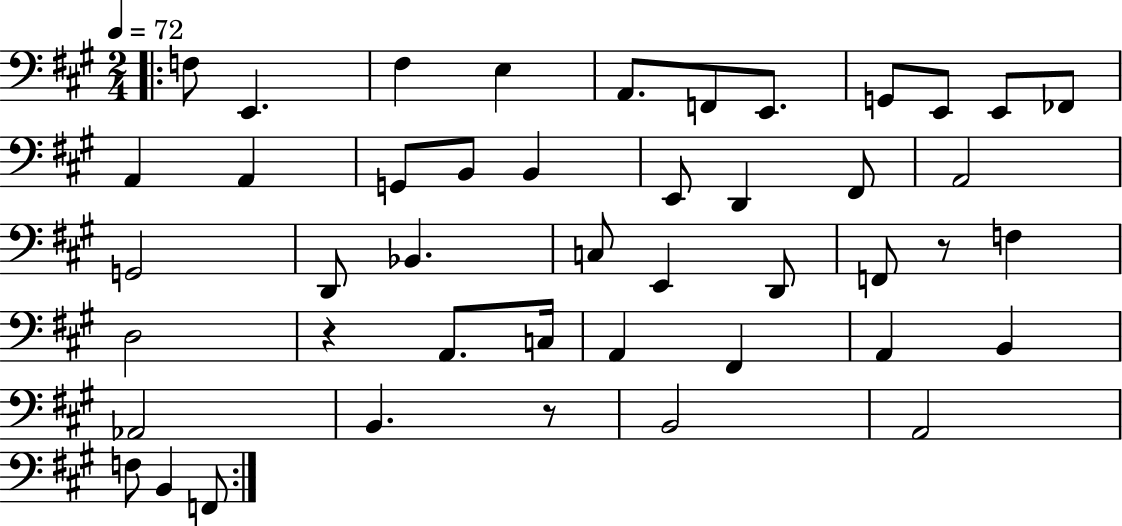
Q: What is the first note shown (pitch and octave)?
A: F3